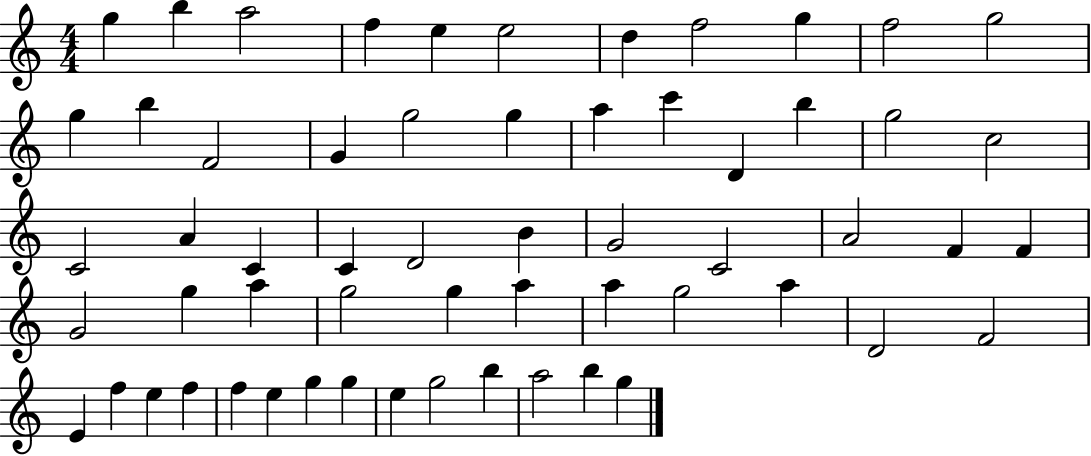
{
  \clef treble
  \numericTimeSignature
  \time 4/4
  \key c \major
  g''4 b''4 a''2 | f''4 e''4 e''2 | d''4 f''2 g''4 | f''2 g''2 | \break g''4 b''4 f'2 | g'4 g''2 g''4 | a''4 c'''4 d'4 b''4 | g''2 c''2 | \break c'2 a'4 c'4 | c'4 d'2 b'4 | g'2 c'2 | a'2 f'4 f'4 | \break g'2 g''4 a''4 | g''2 g''4 a''4 | a''4 g''2 a''4 | d'2 f'2 | \break e'4 f''4 e''4 f''4 | f''4 e''4 g''4 g''4 | e''4 g''2 b''4 | a''2 b''4 g''4 | \break \bar "|."
}